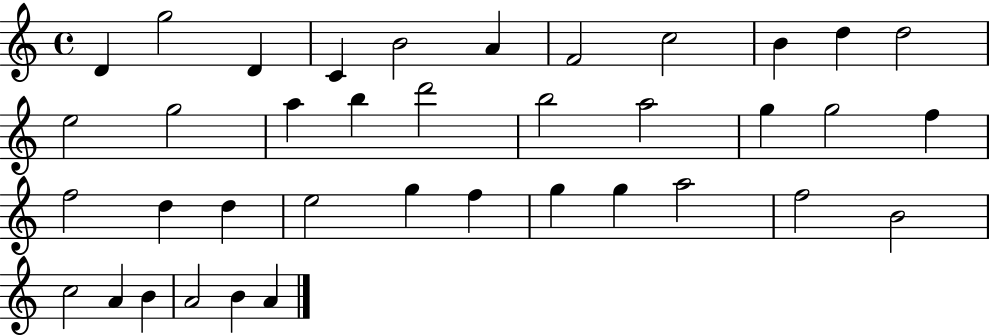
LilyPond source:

{
  \clef treble
  \time 4/4
  \defaultTimeSignature
  \key c \major
  d'4 g''2 d'4 | c'4 b'2 a'4 | f'2 c''2 | b'4 d''4 d''2 | \break e''2 g''2 | a''4 b''4 d'''2 | b''2 a''2 | g''4 g''2 f''4 | \break f''2 d''4 d''4 | e''2 g''4 f''4 | g''4 g''4 a''2 | f''2 b'2 | \break c''2 a'4 b'4 | a'2 b'4 a'4 | \bar "|."
}